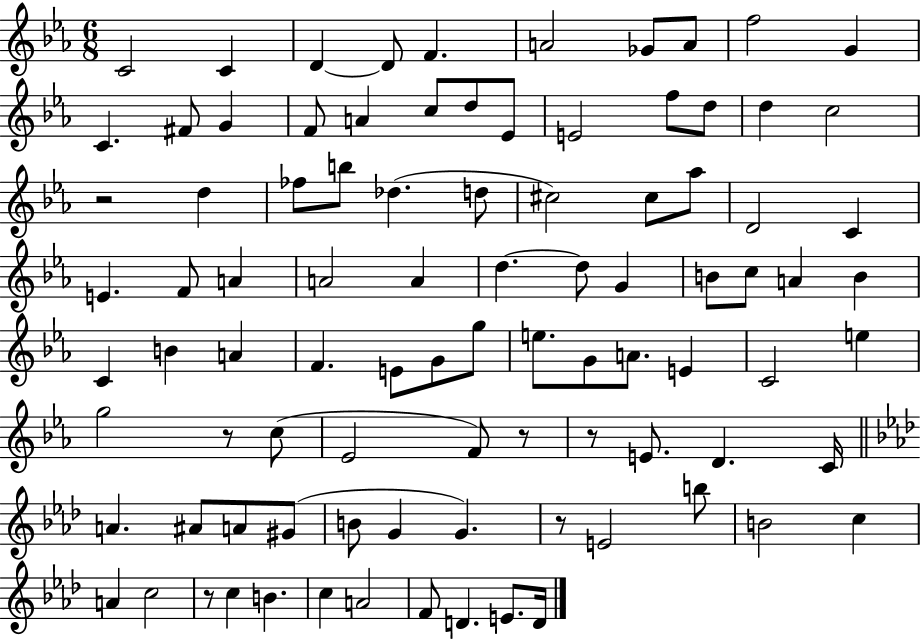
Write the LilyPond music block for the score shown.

{
  \clef treble
  \numericTimeSignature
  \time 6/8
  \key ees \major
  c'2 c'4 | d'4~ d'8 f'4. | a'2 ges'8 a'8 | f''2 g'4 | \break c'4. fis'8 g'4 | f'8 a'4 c''8 d''8 ees'8 | e'2 f''8 d''8 | d''4 c''2 | \break r2 d''4 | fes''8 b''8 des''4.( d''8 | cis''2) cis''8 aes''8 | d'2 c'4 | \break e'4. f'8 a'4 | a'2 a'4 | d''4.~ d''8 g'4 | b'8 c''8 a'4 b'4 | \break c'4 b'4 a'4 | f'4. e'8 g'8 g''8 | e''8. g'8 a'8. e'4 | c'2 e''4 | \break g''2 r8 c''8( | ees'2 f'8) r8 | r8 e'8. d'4. c'16 | \bar "||" \break \key aes \major a'4. ais'8 a'8 gis'8( | b'8 g'4 g'4.) | r8 e'2 b''8 | b'2 c''4 | \break a'4 c''2 | r8 c''4 b'4. | c''4 a'2 | f'8 d'4. e'8. d'16 | \break \bar "|."
}